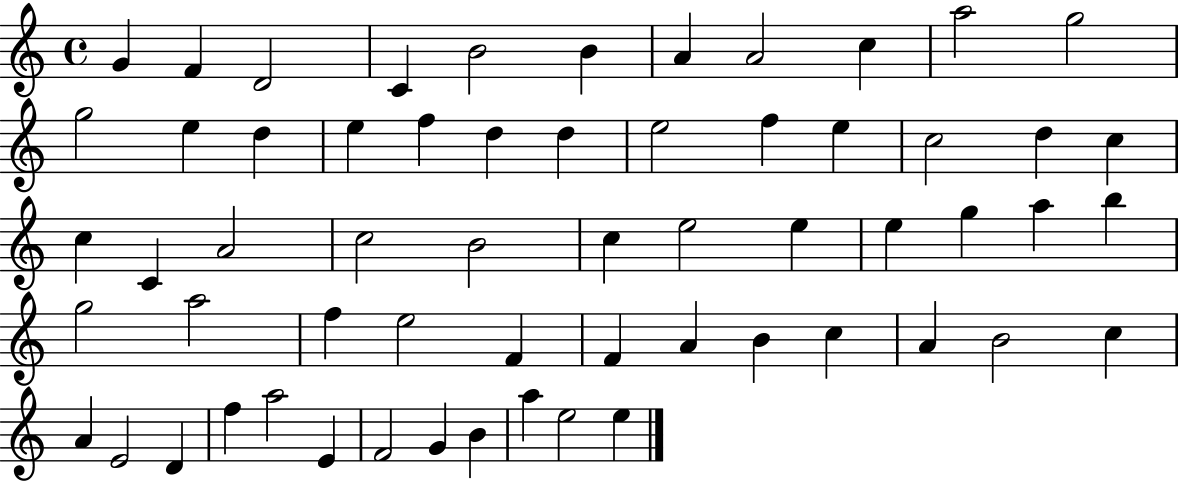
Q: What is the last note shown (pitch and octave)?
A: E5